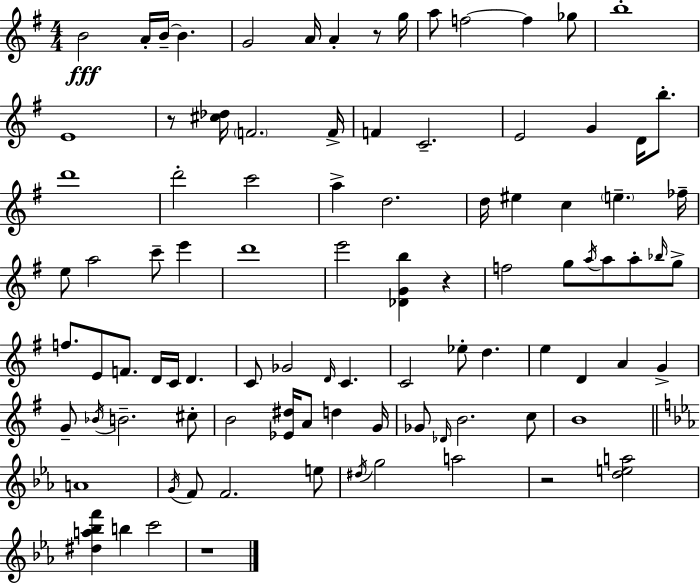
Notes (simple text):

B4/h A4/s B4/s B4/q. G4/h A4/s A4/q R/e G5/s A5/e F5/h F5/q Gb5/e B5/w E4/w R/e [C#5,Db5]/s F4/h. F4/s F4/q C4/h. E4/h G4/q D4/s B5/e. D6/w D6/h C6/h A5/q D5/h. D5/s E#5/q C5/q E5/q. Fb5/s E5/e A5/h C6/e E6/q D6/w E6/h [Db4,G4,B5]/q R/q F5/h G5/e {A5/s} A5/e A5/e {Bb5/s} G5/e F5/e. E4/e F4/e. D4/s C4/s D4/q. C4/e Gb4/h {D4/s} C4/q. C4/h Eb5/e D5/q. E5/q D4/q A4/q G4/q G4/e {Bb4/s} B4/h. C#5/e B4/h [Eb4,D#5]/s A4/e D5/q G4/s Gb4/e {Db4/s} B4/h. C5/e B4/w A4/w {G4/s} F4/e F4/h. E5/e {D#5/s} G5/h A5/h R/h [D5,E5,A5]/h [D#5,A5,Bb5,F6]/q B5/q C6/h R/w